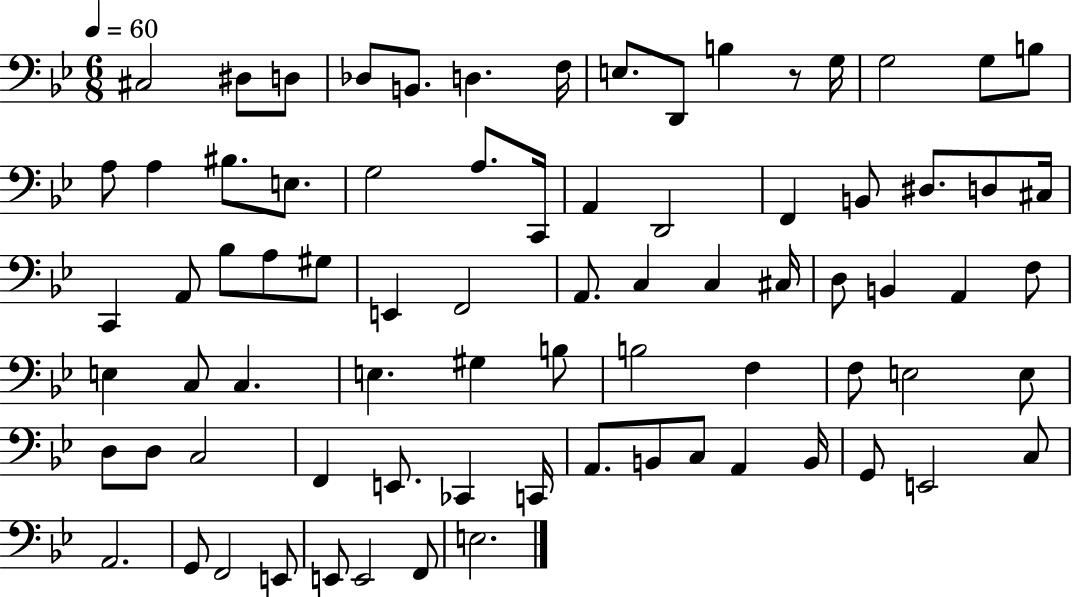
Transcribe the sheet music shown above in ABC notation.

X:1
T:
M:6/8
L:1/8
Q:1/4=60
K:Bb clef=bass
^C,4 ^D, =D, | _D, =B,,3/2 =D,3 F,/2 | =E,3/2 D,, =B,2 z G,/2 | G,4 G, =B, |
A, A,2 ^B,3/2 =E,3/2 | G,4 A,3/2 C,,/2 | A,,2 D,,4 | F,,2 =B,, ^D,3/2 =D, ^C,/2 |
C,,2 A,, B, A, ^G, | =E,,2 F,,4 | A,,3/2 C,2 C,2 ^C,/2 | D, =B,,2 A,,2 F, |
=E,2 C, C,3 | =E,3 ^G,2 =B, | =B,4 F,2 | F, =E,4 =E, |
D, D, C,4 | F,,2 =E,,3/2 _C,,2 =C,,/2 | A,,3/2 =B,, C, A,,2 =B,,/2 | G,, =E,,4 C, |
A,,6 | G,, F,,4 =E,, | =E,, =E,,4 F,, | =E,6 |]